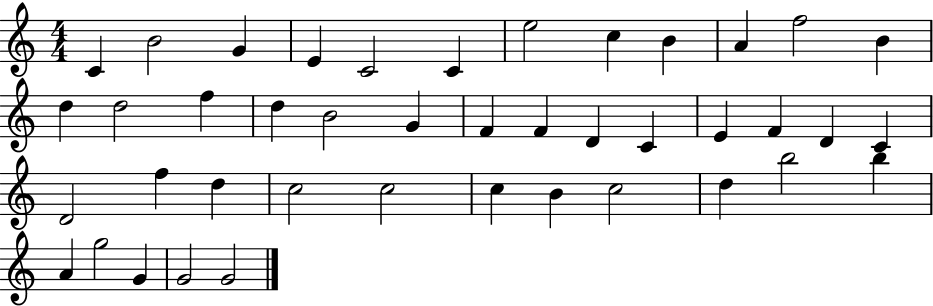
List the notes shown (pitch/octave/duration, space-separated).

C4/q B4/h G4/q E4/q C4/h C4/q E5/h C5/q B4/q A4/q F5/h B4/q D5/q D5/h F5/q D5/q B4/h G4/q F4/q F4/q D4/q C4/q E4/q F4/q D4/q C4/q D4/h F5/q D5/q C5/h C5/h C5/q B4/q C5/h D5/q B5/h B5/q A4/q G5/h G4/q G4/h G4/h